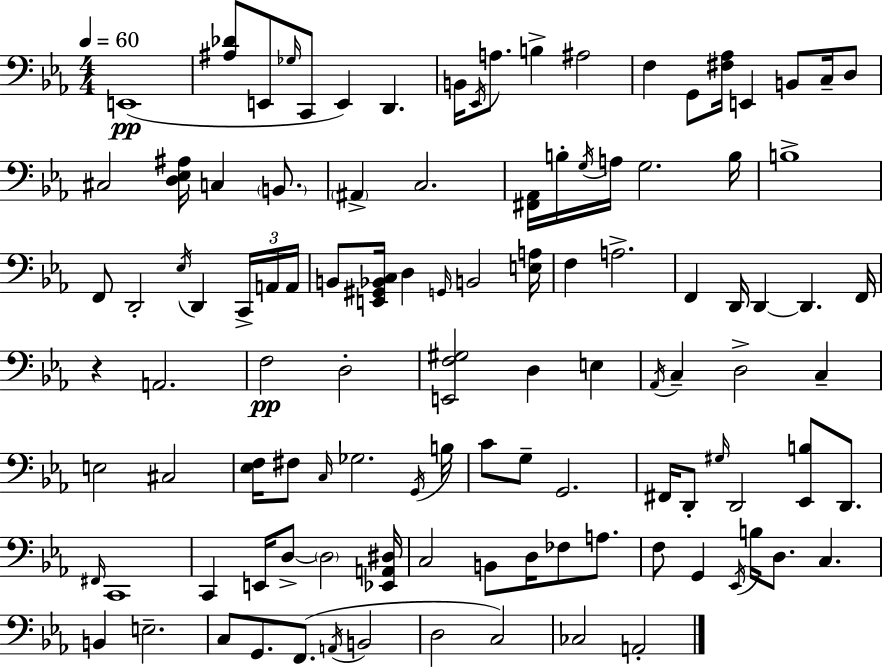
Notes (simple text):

E2/w [A#3,Db4]/e E2/e {Gb3/s} C2/e E2/q D2/q. B2/s {Eb2/s} A3/e. B3/q A#3/h F3/q G2/e [F#3,Ab3]/s E2/q B2/e C3/s D3/e C#3/h [D3,Eb3,A#3]/s C3/q B2/e. A#2/q C3/h. [F#2,Ab2]/s B3/s {G3/s} A3/s G3/h. B3/s B3/w F2/e D2/h {Eb3/s} D2/q 3(C2/s A2/s A2/s) B2/e [E2,G#2,Bb2,C3]/s D3/q {G2/s} B2/h [E3,A3]/s F3/q A3/h. F2/q D2/s D2/q D2/q. F2/s R/q A2/h. F3/h D3/h [E2,F3,G#3]/h D3/q E3/q {Ab2/s} C3/q D3/h C3/q E3/h C#3/h [Eb3,F3]/s F#3/e {C3/s} Gb3/h. {G2/s} B3/s C4/e G3/e G2/h. F#2/s D2/e {G#3/s} D2/h [Eb2,B3]/e D2/e. {F#2/s} C2/w C2/q E2/s D3/e D3/h [Eb2,A2,D#3]/s C3/h B2/e D3/s Fb3/e A3/e. F3/e G2/q {Eb2/s} B3/s D3/e. C3/q. B2/q E3/h. C3/e G2/e. F2/e. {A2/s} B2/h D3/h C3/h Cb3/h A2/h